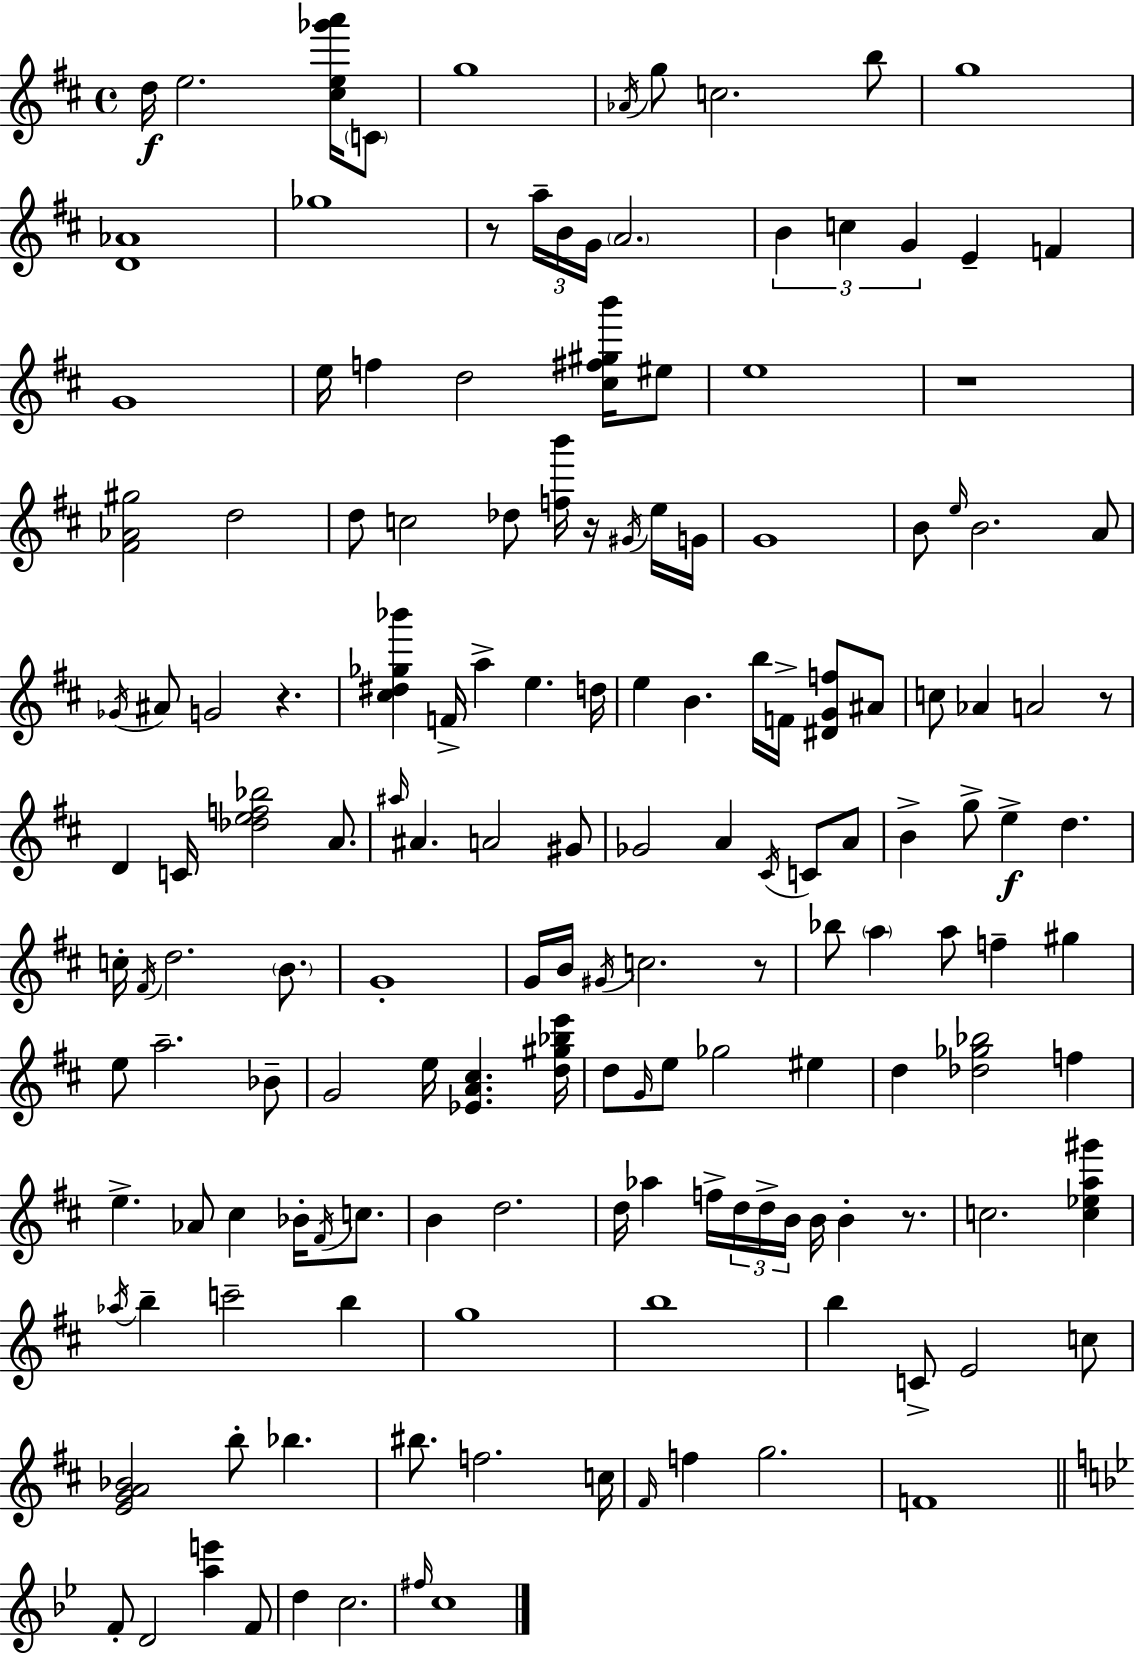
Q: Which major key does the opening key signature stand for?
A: D major